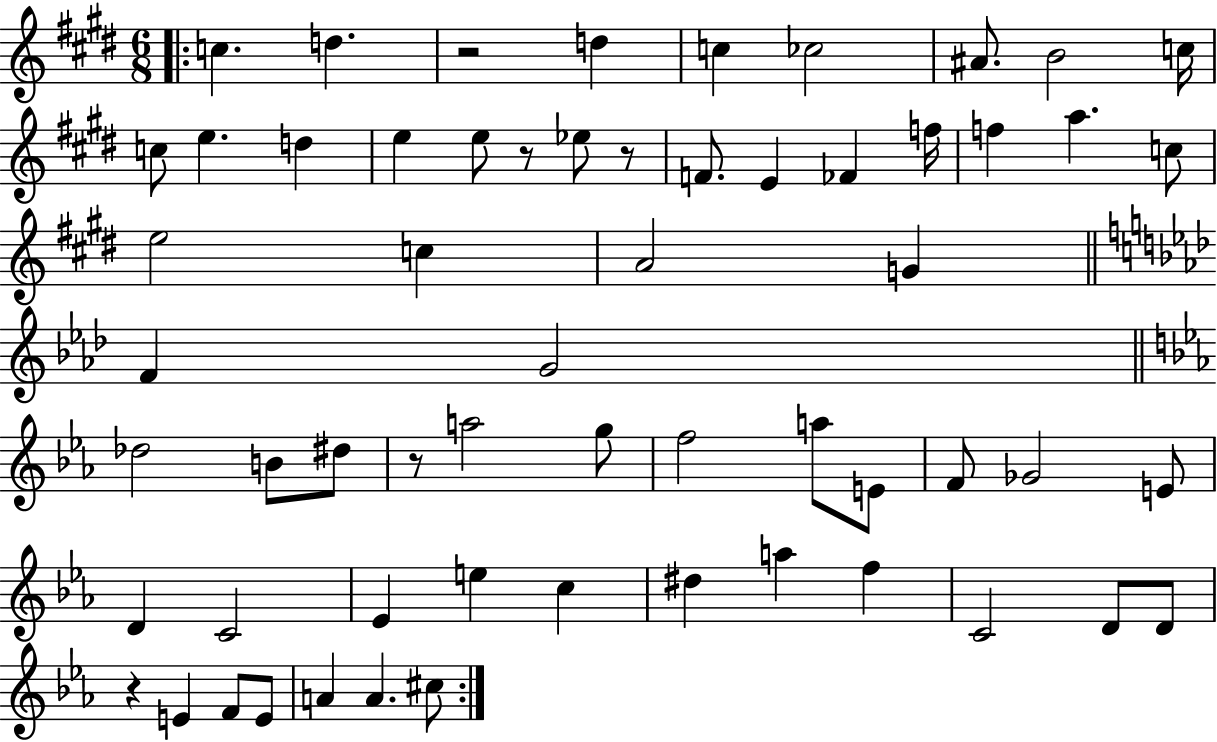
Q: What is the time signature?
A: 6/8